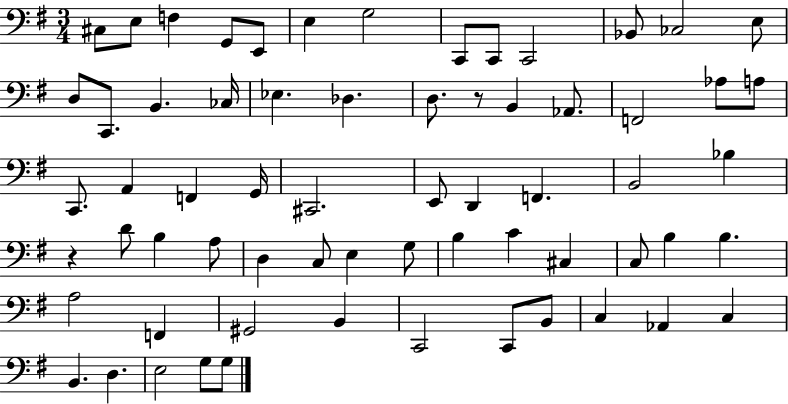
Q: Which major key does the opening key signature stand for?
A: G major